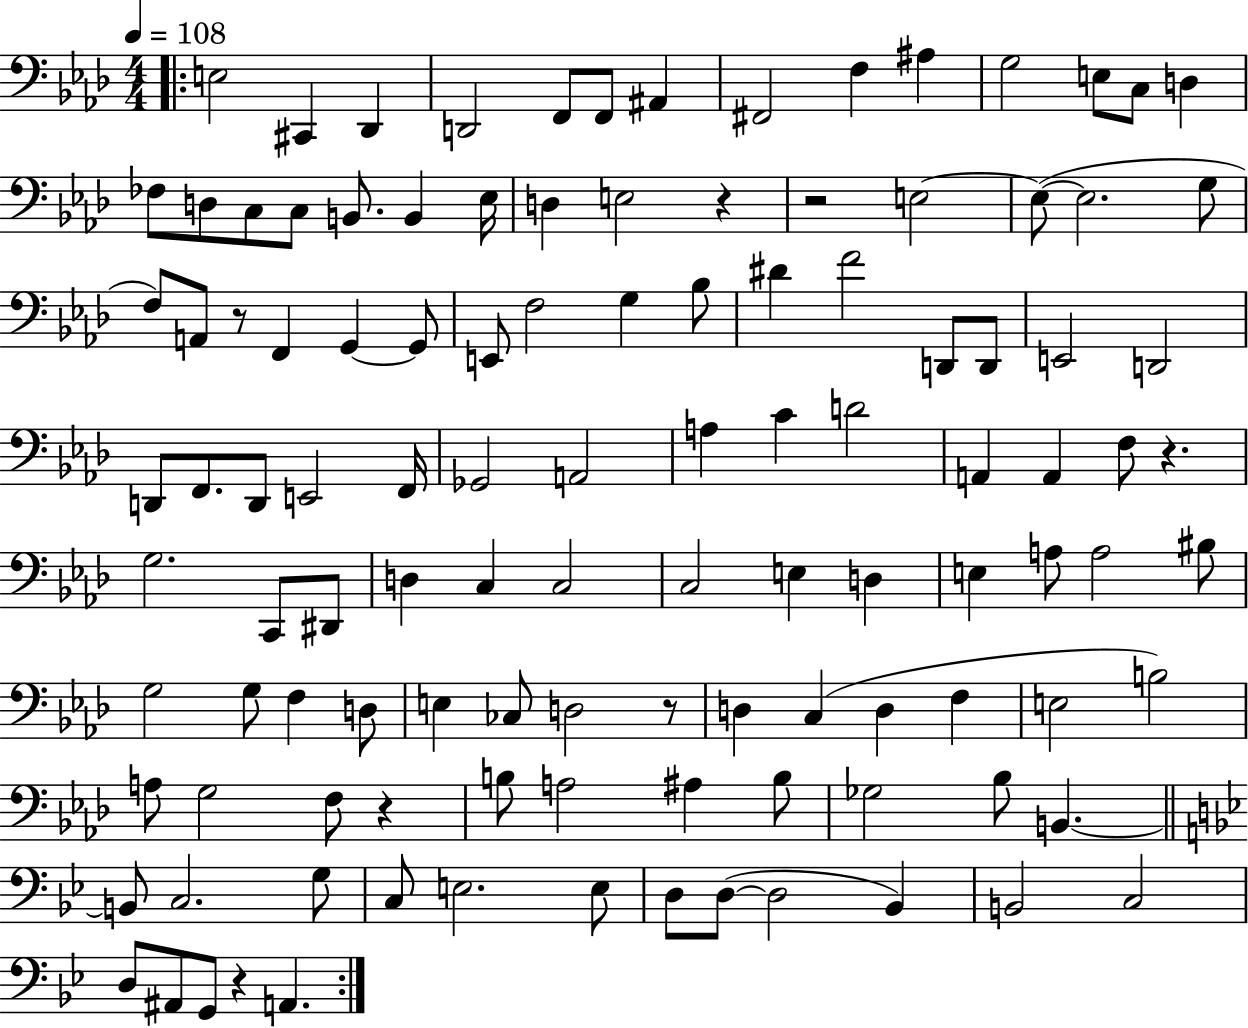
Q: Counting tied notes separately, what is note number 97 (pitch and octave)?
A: E3